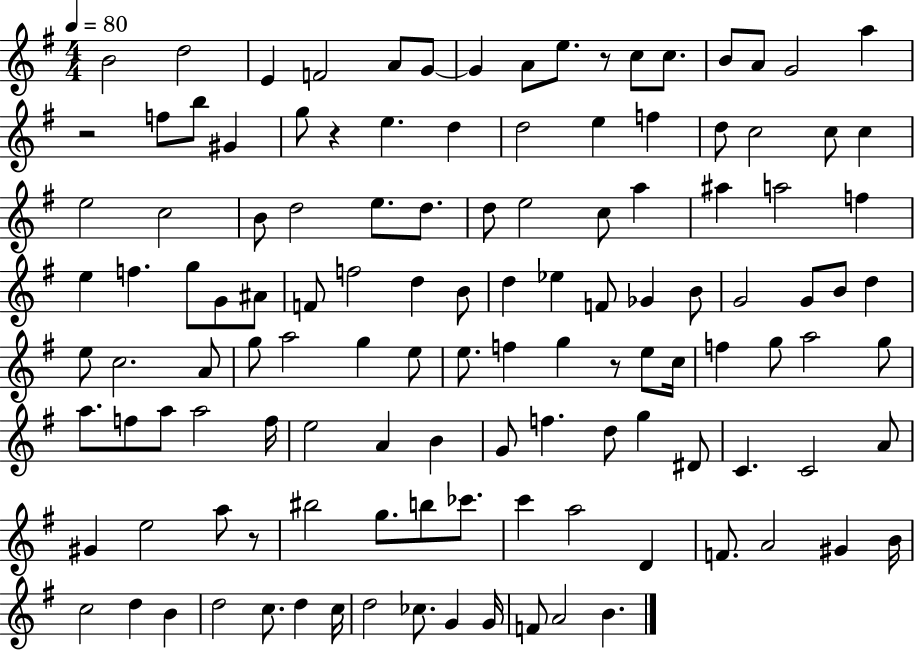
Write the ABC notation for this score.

X:1
T:
M:4/4
L:1/8
Q:1/4=80
K:G
B4 d4 | E2 =F4 A G- | G2 A e3/2 z c c3/2 | B A G4 a2 |
z4 =f b ^G2 | g z2 e3 d2 | d4 e2 =f2 | d c4 c c2 |
e4 c4 | B d4 e3/2 d3/2 | d e4 c a2 | ^a2 =a4 =f2 |
e2 =f3 g G ^A | =F =f4 d2 B | d2 _e2 =F _G2 B | G4 G B d2 |
e c6 A | g a4 g2 e | e3/2 =f2 g2 z e c/2 | =f2 g a4 g |
a3/2 =f a a4 =f/2 | e4 A2 B2 | G =f3 d g2 ^D | C3 C4 A |
^G2 e4 a z | ^b4 g3/2 =b _c'3/2 | c'2 a4 D2 | =F3/2 A4 ^G2 B/2 |
c4 d2 B2 | d4 c3/2 d2 c/2 | d4 _c3/2 G2 G/2 | =F A4 B3 |]